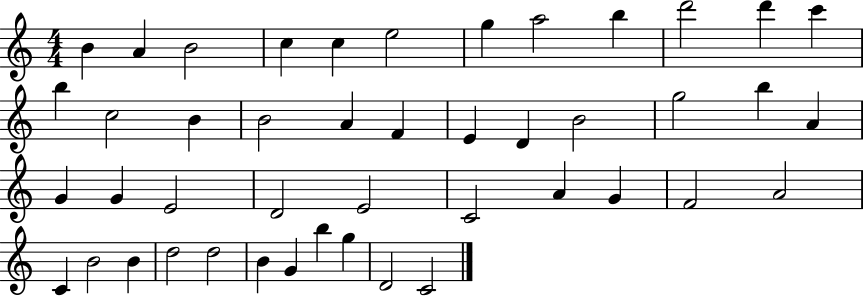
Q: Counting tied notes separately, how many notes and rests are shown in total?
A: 45